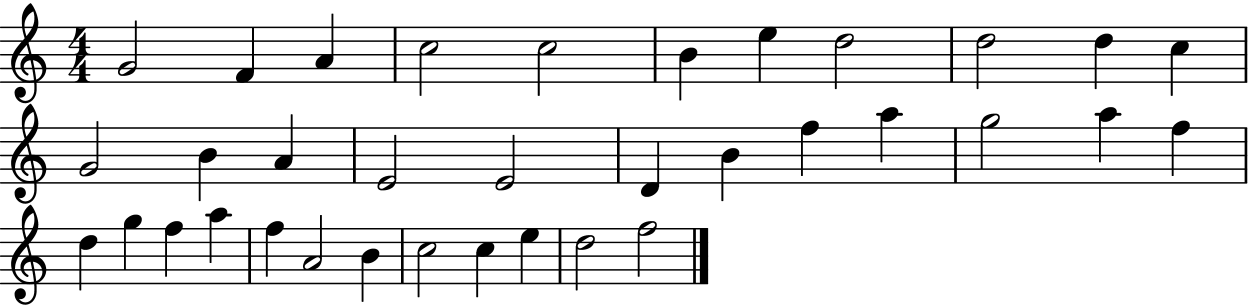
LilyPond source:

{
  \clef treble
  \numericTimeSignature
  \time 4/4
  \key c \major
  g'2 f'4 a'4 | c''2 c''2 | b'4 e''4 d''2 | d''2 d''4 c''4 | \break g'2 b'4 a'4 | e'2 e'2 | d'4 b'4 f''4 a''4 | g''2 a''4 f''4 | \break d''4 g''4 f''4 a''4 | f''4 a'2 b'4 | c''2 c''4 e''4 | d''2 f''2 | \break \bar "|."
}